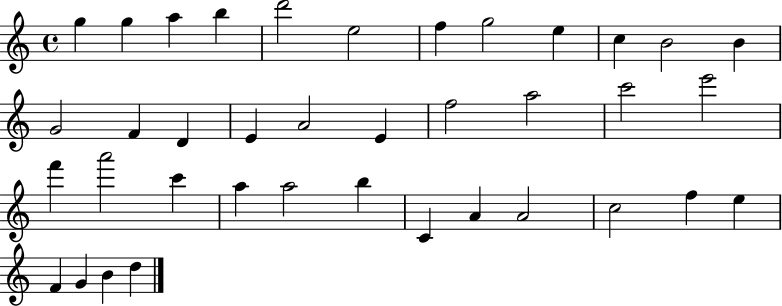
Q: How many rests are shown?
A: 0